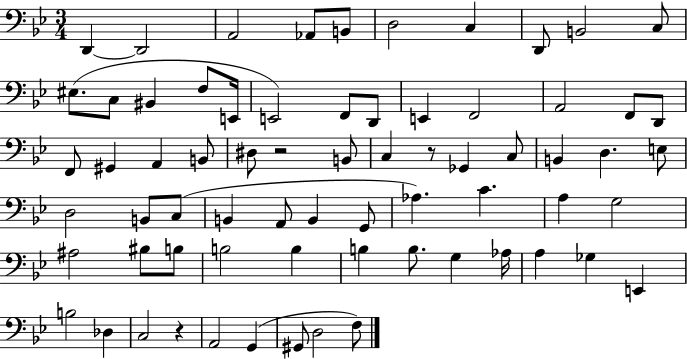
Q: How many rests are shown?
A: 3